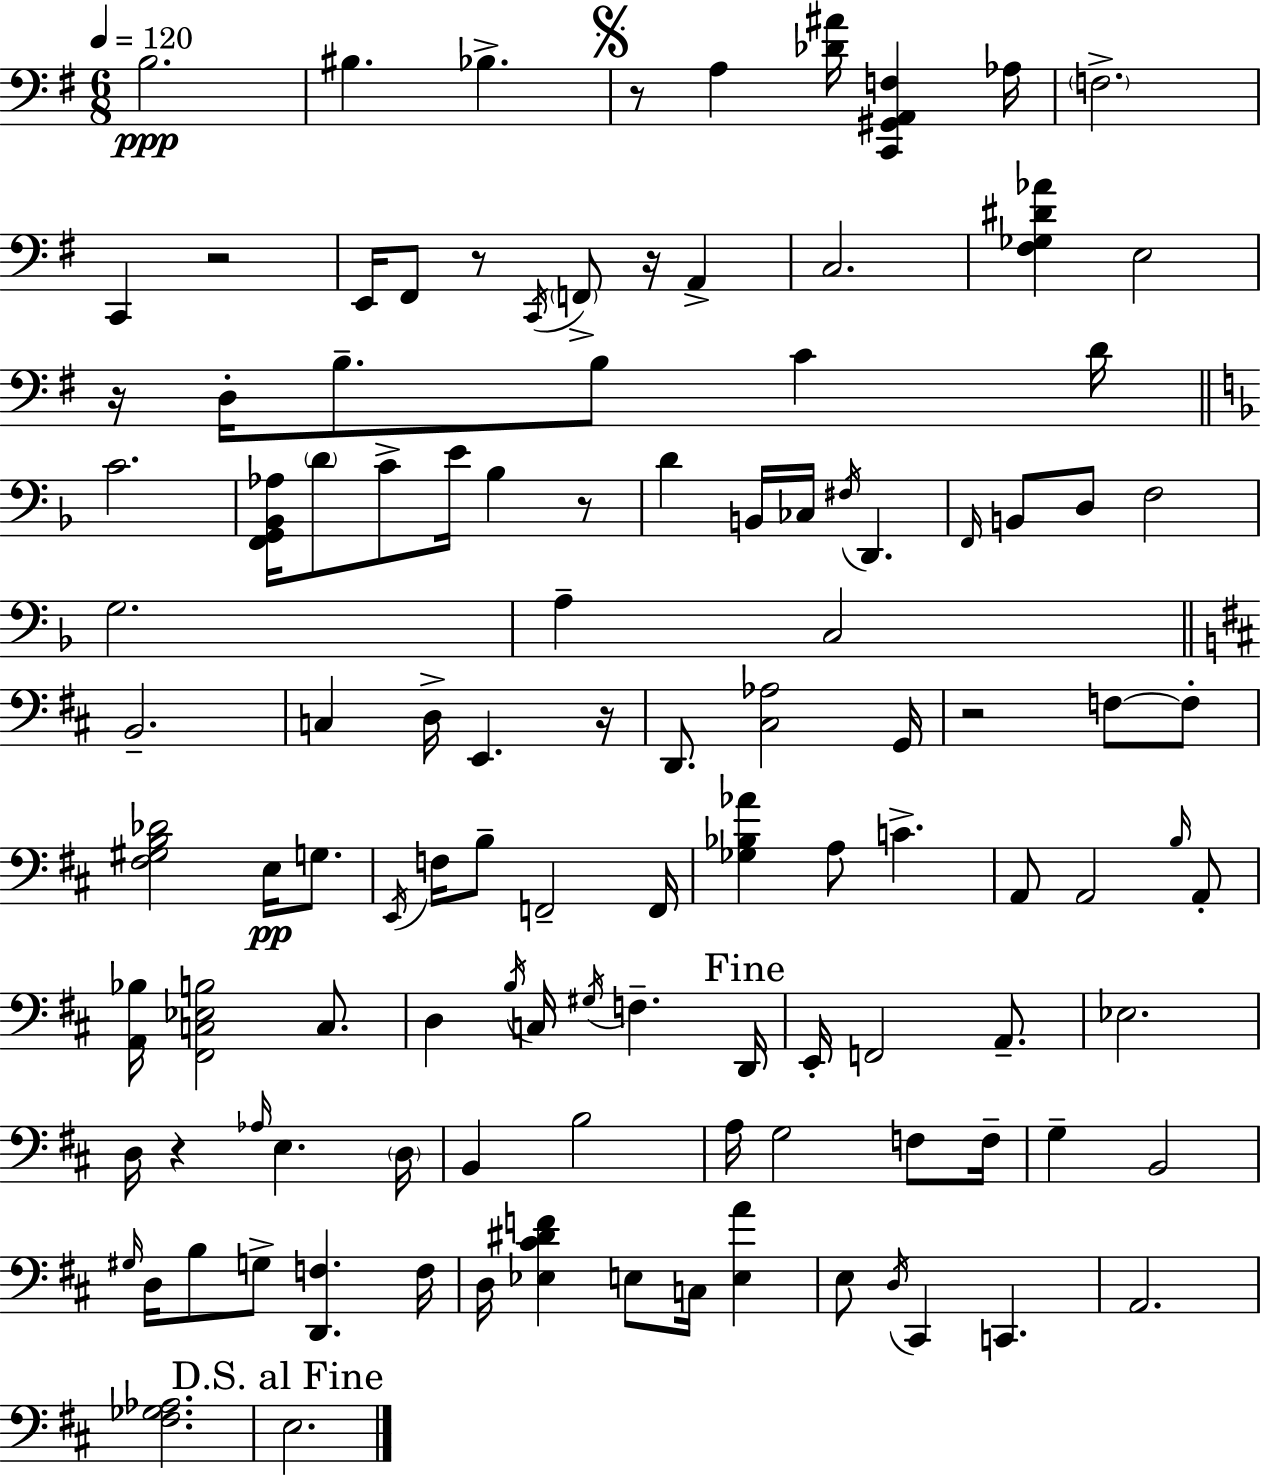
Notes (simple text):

B3/h. B#3/q. Bb3/q. R/e A3/q [Db4,A#4]/s [C2,G#2,A2,F3]/q Ab3/s F3/h. C2/q R/h E2/s F#2/e R/e {C2/s} F2/e R/s A2/q C3/h. [F#3,Gb3,D#4,Ab4]/q E3/h R/s D3/s B3/e. B3/e C4/q D4/s C4/h. [F2,G2,Bb2,Ab3]/s D4/e C4/e E4/s Bb3/q R/e D4/q B2/s Cb3/s {F#3/s} D2/q. {F2/s} B2/e D3/e F3/h G3/h. A3/q C3/h B2/h. C3/q D3/s E2/q. R/s D2/e. [C#3,Ab3]/h G2/s R/h F3/e F3/e [F#3,G#3,B3,Db4]/h E3/s G3/e. {E2/s} F3/s B3/e F2/h F2/s [Gb3,Bb3,Ab4]/q A3/e C4/q. A2/e A2/h {B3/s} A2/e [A2,Bb3]/s [F#2,C3,Eb3,B3]/h C3/e. D3/q {B3/s} C3/s {G#3/s} F3/q. D2/s E2/s F2/h A2/e. Eb3/h. D3/s R/q {Ab3/s} E3/q. D3/s B2/q B3/h A3/s G3/h F3/e F3/s G3/q B2/h {G#3/s} D3/s B3/e G3/e [D2,F3]/q. F3/s D3/s [Eb3,C#4,D#4,F4]/q E3/e C3/s [E3,A4]/q E3/e {D3/s} C#2/q C2/q. A2/h. [F#3,Gb3,Ab3]/h. E3/h.